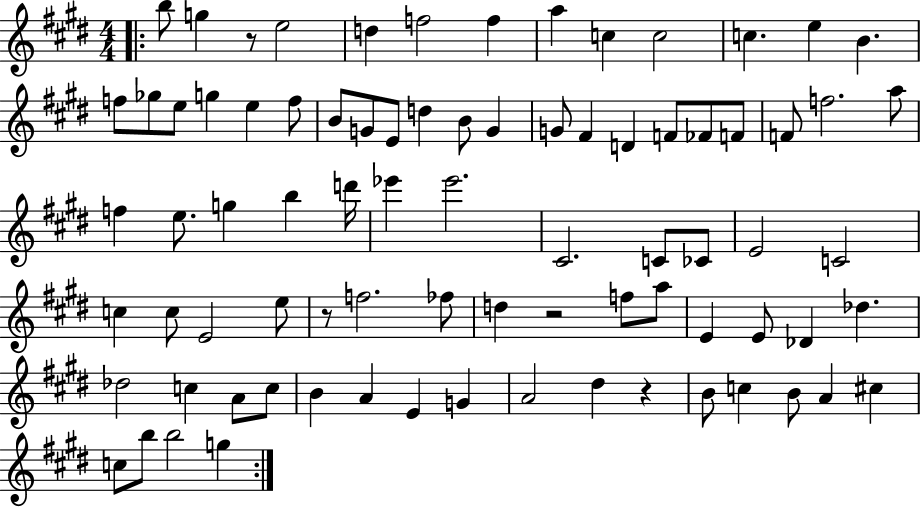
{
  \clef treble
  \numericTimeSignature
  \time 4/4
  \key e \major
  \repeat volta 2 { \bar ".|:" b''8 g''4 r8 e''2 | d''4 f''2 f''4 | a''4 c''4 c''2 | c''4. e''4 b'4. | \break f''8 ges''8 e''8 g''4 e''4 f''8 | b'8 g'8 e'8 d''4 b'8 g'4 | g'8 fis'4 d'4 f'8 fes'8 f'8 | f'8 f''2. a''8 | \break f''4 e''8. g''4 b''4 d'''16 | ees'''4 ees'''2. | cis'2. c'8 ces'8 | e'2 c'2 | \break c''4 c''8 e'2 e''8 | r8 f''2. fes''8 | d''4 r2 f''8 a''8 | e'4 e'8 des'4 des''4. | \break des''2 c''4 a'8 c''8 | b'4 a'4 e'4 g'4 | a'2 dis''4 r4 | b'8 c''4 b'8 a'4 cis''4 | \break c''8 b''8 b''2 g''4 | }
}